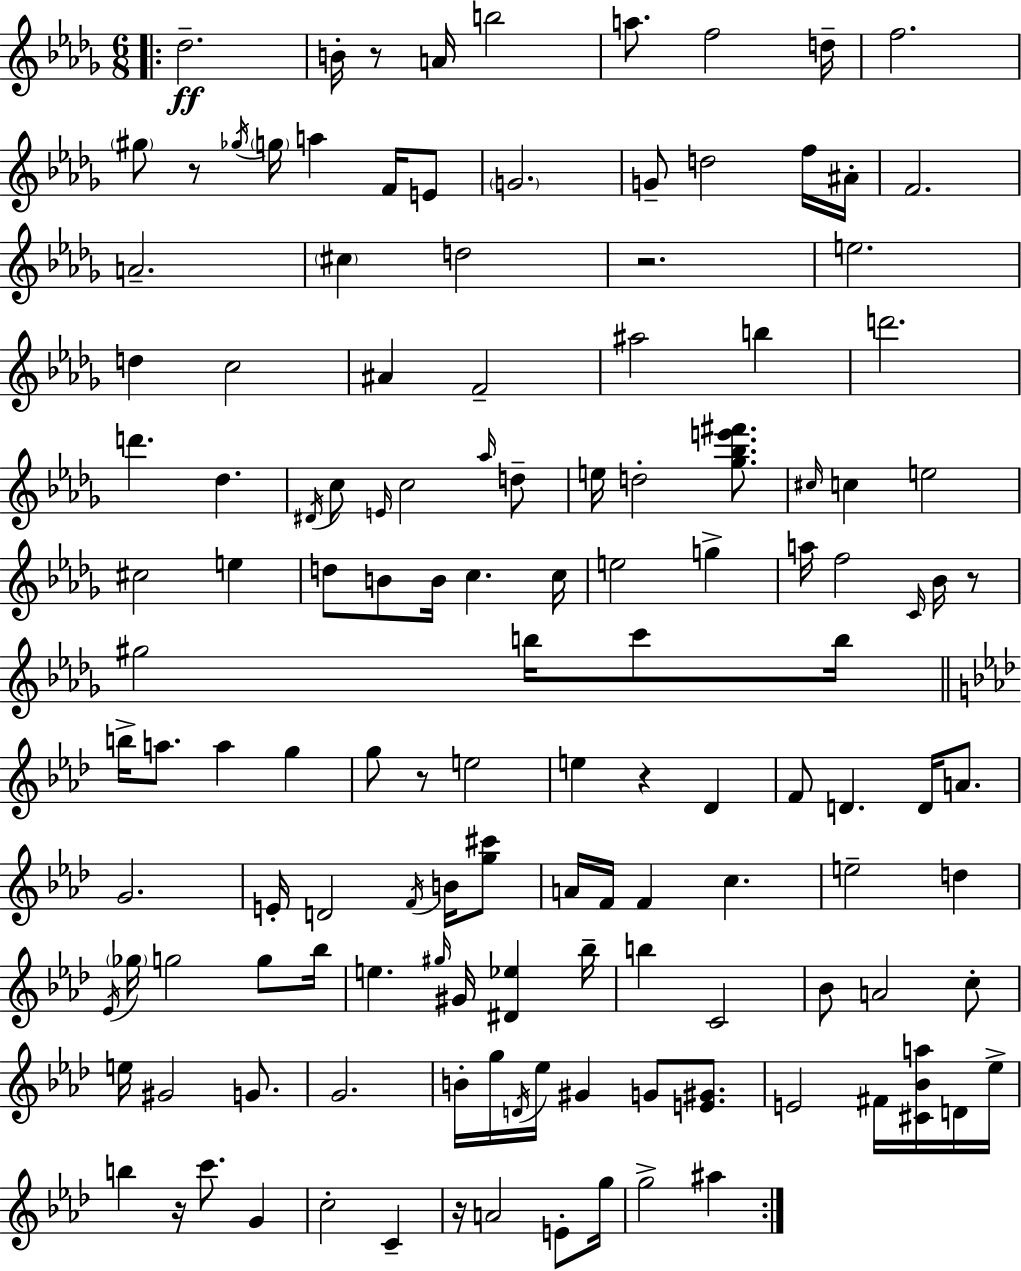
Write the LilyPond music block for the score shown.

{
  \clef treble
  \numericTimeSignature
  \time 6/8
  \key bes \minor
  \repeat volta 2 { \bar ".|:" des''2.--\ff | b'16-. r8 a'16 b''2 | a''8. f''2 d''16-- | f''2. | \break \parenthesize gis''8 r8 \acciaccatura { ges''16 } \parenthesize g''16 a''4 f'16 e'8 | \parenthesize g'2. | g'8-- d''2 f''16 ais'16-. | f'2. | \break a'2.-- | \parenthesize cis''4 d''2 | r2. | e''2. | \break d''4 c''2 | ais'4 f'2-- | ais''2 b''4 | d'''2. | \break d'''4. des''4. | \acciaccatura { dis'16 } c''8 \grace { e'16 } c''2 \grace { aes''16 } d''8-- | e''16 d''2-. <ges'' bes'' e''' fis'''>8. | \grace { cis''16 } c''4 e''2 | \break cis''2 e''4 | d''8 b'8 b'16 c''4. c''16 | e''2 g''4-> | a''16 f''2 \grace { c'16 } bes'16 r8 | \break gis''2 b''16 c'''8 b''16 | \bar "||" \break \key aes \major b''16-> a''8. a''4 g''4 | g''8 r8 e''2 | e''4 r4 des'4 | f'8 d'4. d'16 a'8. | \break g'2. | e'16-. d'2 \acciaccatura { f'16 } b'16 <g'' cis'''>8 | a'16 f'16 f'4 c''4. | e''2-- d''4 | \break \acciaccatura { ees'16 } \parenthesize ges''16 g''2 g''8 bes''16 | e''4. \grace { gis''16 } gis'16 <dis' ees''>4 bes''16-- | b''4 c'2 | bes'8 a'2 c''8-. | \break e''16 gis'2 g'8. | g'2. | b'16-. g''16 \acciaccatura { d'16 } ees''16 gis'4 g'8 <e' gis'>8. | e'2 fis'16 <cis' bes' a''>16 d'16 ees''16-> | \break b''4 r16 c'''8. g'4 | c''2-. c'4-- | r16 a'2 e'8-. g''16 | g''2-> ais''4 | \break }
}